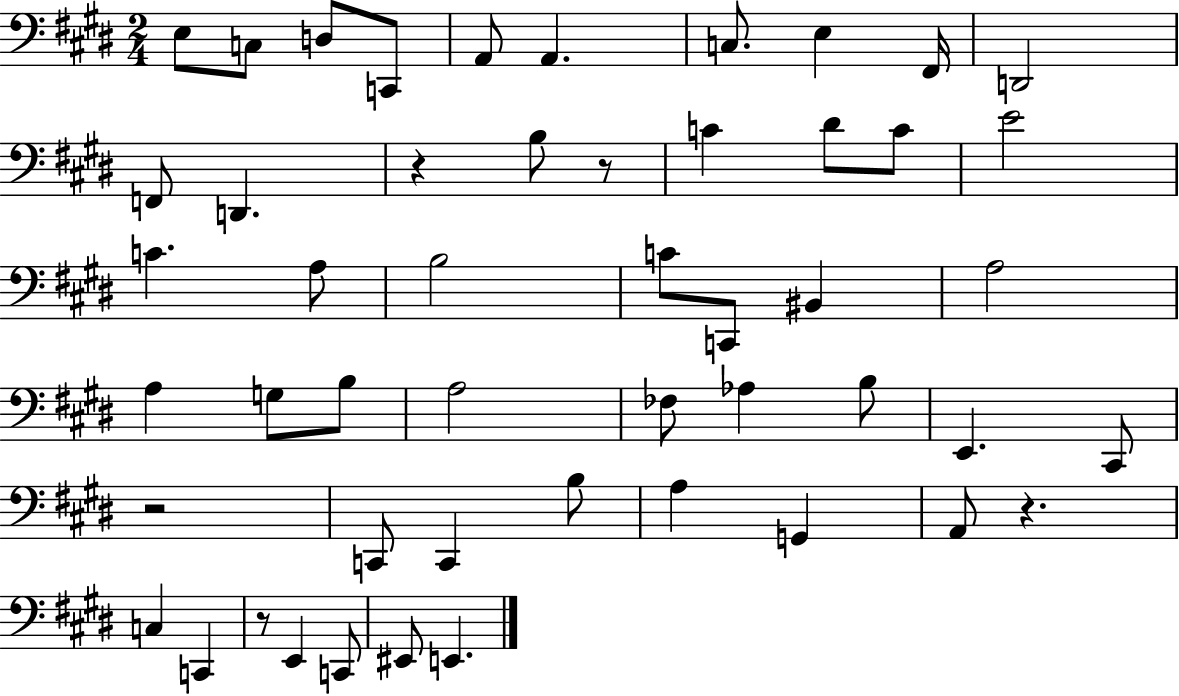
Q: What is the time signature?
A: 2/4